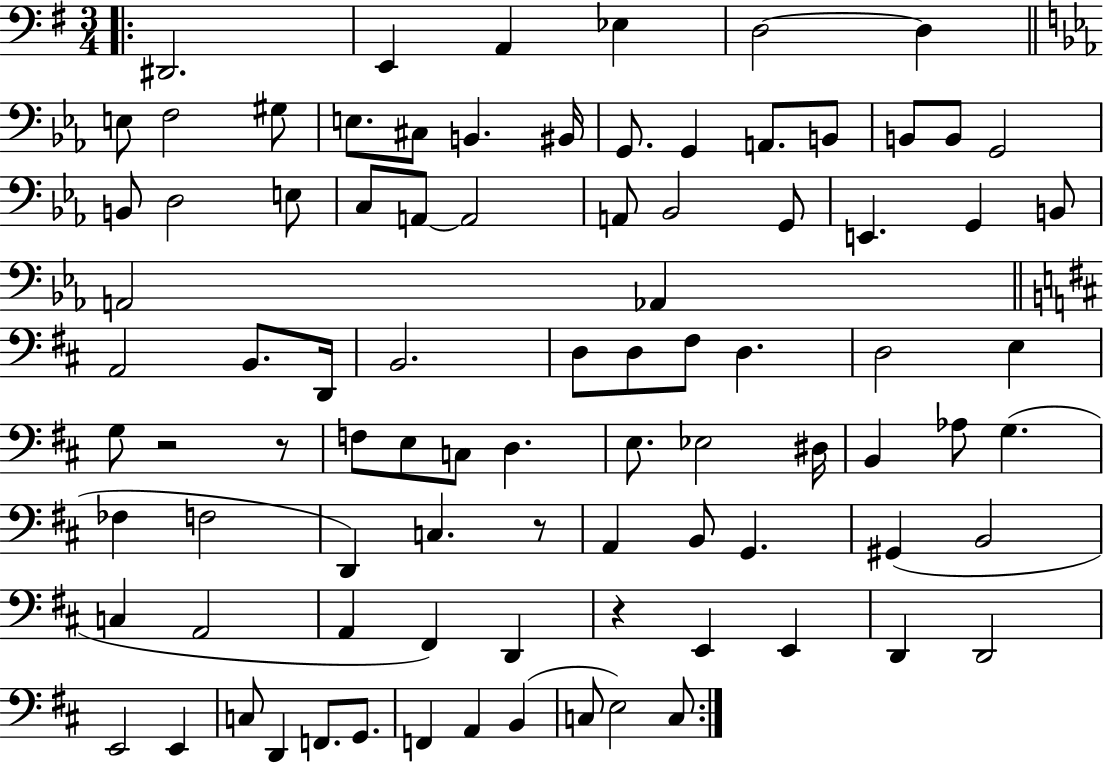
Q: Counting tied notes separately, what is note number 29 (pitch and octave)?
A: G2